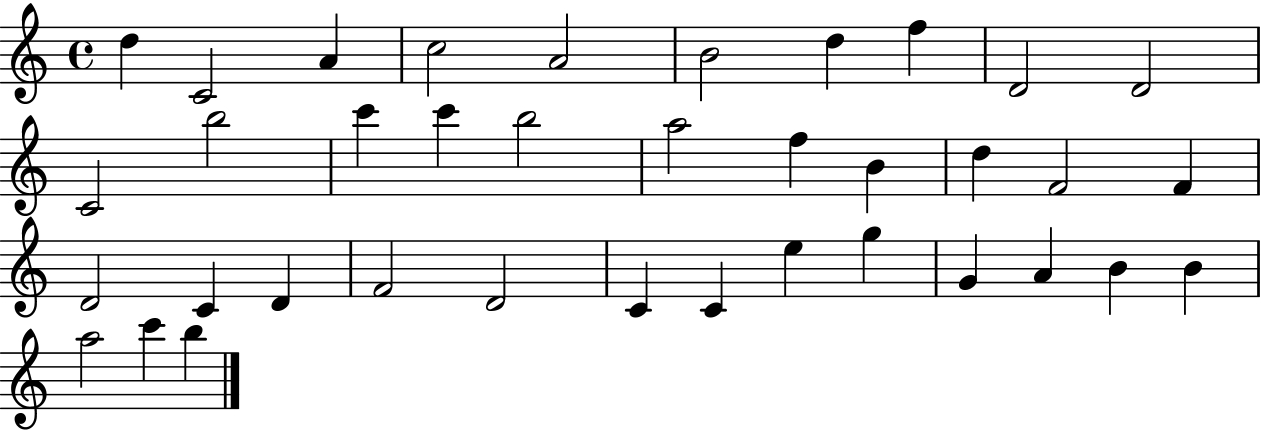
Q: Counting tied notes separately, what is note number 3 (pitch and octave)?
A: A4